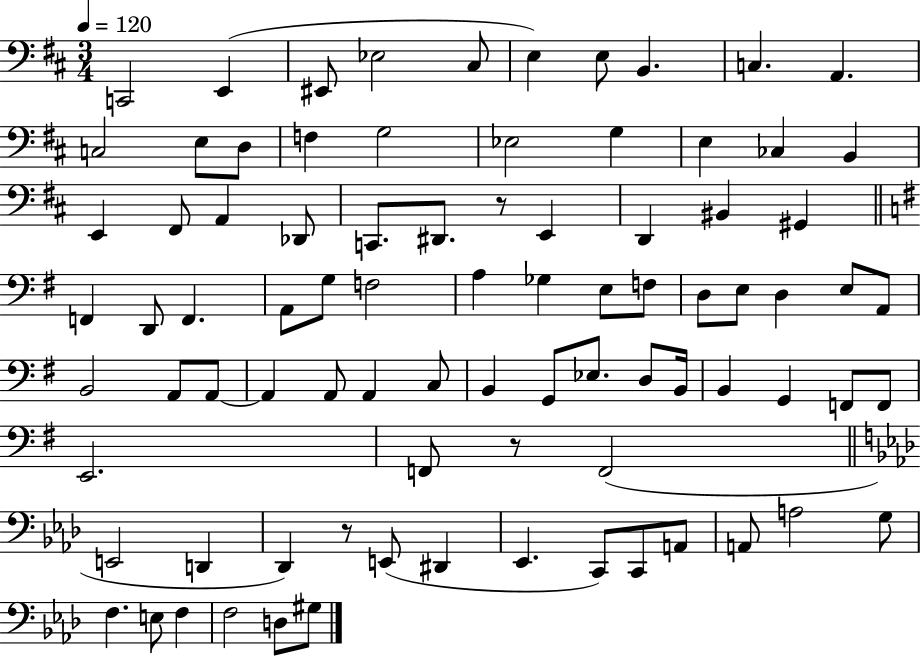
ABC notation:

X:1
T:
M:3/4
L:1/8
Q:1/4=120
K:D clef=bass
=C,,4 (E,,2 | ^E,, _E,4 C, | E,2) E, B,,3 | =C,3 A,,3 |
=C,4 E, D, | =F,2 G,4 | _E,4 G,2 | E,2 _C,2 B,,2 |
E,,2 F,, A,,2 _D,, | =C,,3/2 ^D,,3/2 z E,,2 | D,,2 ^B,,2 ^G,,2 ||
K:G clef=bass
=F,,2 D,, =F,,3 | A,, G, =F,4 | A,2 _G,2 E, =F, | D, E, D,2 E, A,, |
B,,4 A,, A,,- | A,,2 A,, A,,2 C, | B,,2 G,, _E,3/2 D, B,,/2 | B,,2 G,,2 =F,, =F,, |
E,,6 | =F,, z (=F,,4 ||
K:Ab clef=bass
=E,,4 =D,,2 | D,,2) z (=E,, ^D,,2 | E,,3 C,,) C,, =A,, | =A,, =A,4 G, |
F,3 =E, F,2 | F,4 =D, ^G, |]